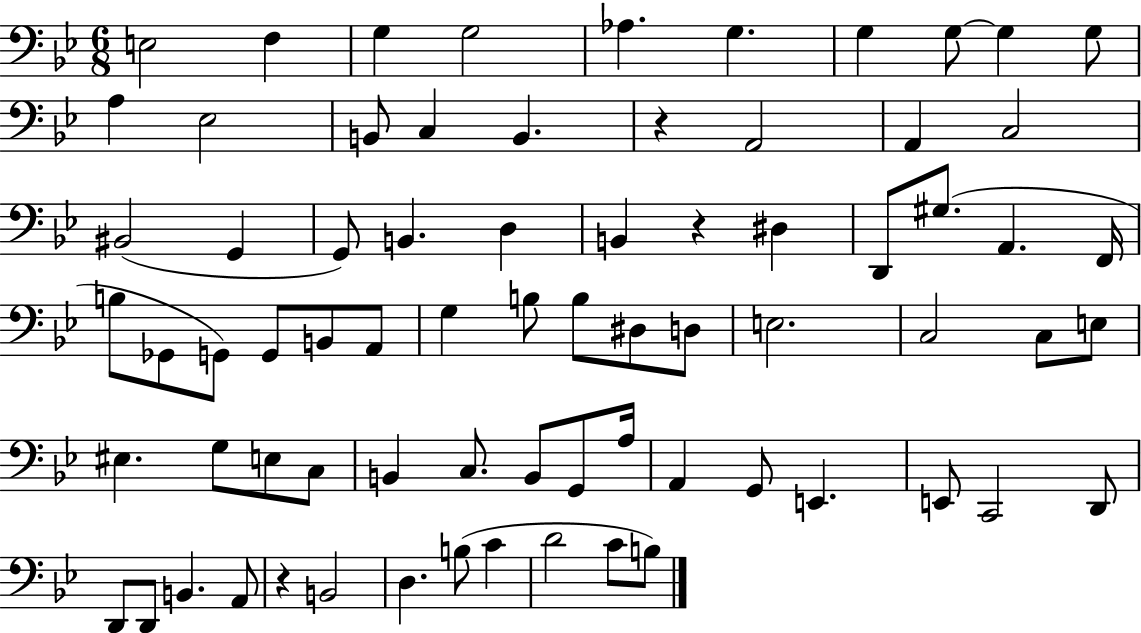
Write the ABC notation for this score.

X:1
T:
M:6/8
L:1/8
K:Bb clef=bass
=E,4 F,2 | G,2 G,4 | _A,3 G,3 | G,2 G,- G,2 G, |
A,2 E,4 | =B,, C,2 =B,,3 | z2 A,,4 | A,,2 C,4 |
(^B,,4 G,,2 | G,,) =B,,3 D,2 | =B,,2 z2 ^D,2 | D,, (^G,3/2 A,,3 F,,/2 |
=B, _G,, =G,,) =G,, =B,, A,, | G,2 =B, =B, ^D, =D, | =E,6 | C,4 C, =E, |
^E,3 G, =E, C, | =B,,2 C,3/2 =B,, G,, A,/2 | A,,2 G,, =E,,3 | =E,, C,,4 D,, |
D,, D,, =B,,3 A,, | z2 =B,,4 | D,3 (=B, C2 | D4 C =B,) |]